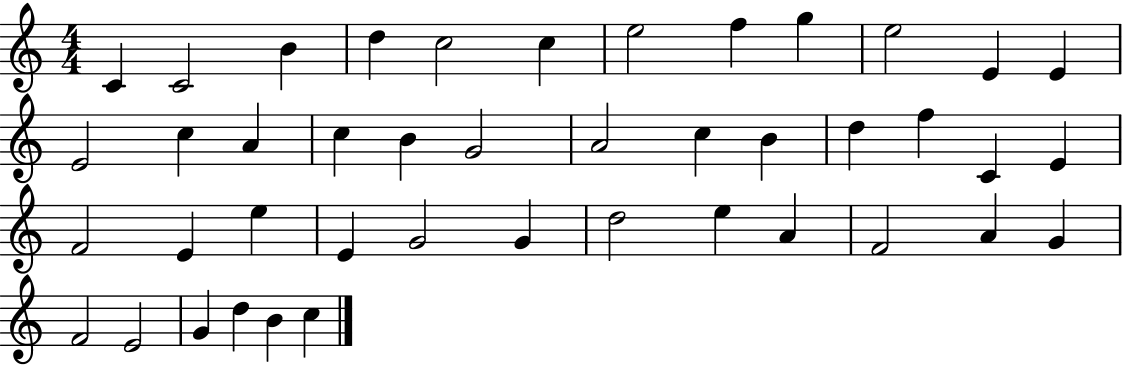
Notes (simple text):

C4/q C4/h B4/q D5/q C5/h C5/q E5/h F5/q G5/q E5/h E4/q E4/q E4/h C5/q A4/q C5/q B4/q G4/h A4/h C5/q B4/q D5/q F5/q C4/q E4/q F4/h E4/q E5/q E4/q G4/h G4/q D5/h E5/q A4/q F4/h A4/q G4/q F4/h E4/h G4/q D5/q B4/q C5/q